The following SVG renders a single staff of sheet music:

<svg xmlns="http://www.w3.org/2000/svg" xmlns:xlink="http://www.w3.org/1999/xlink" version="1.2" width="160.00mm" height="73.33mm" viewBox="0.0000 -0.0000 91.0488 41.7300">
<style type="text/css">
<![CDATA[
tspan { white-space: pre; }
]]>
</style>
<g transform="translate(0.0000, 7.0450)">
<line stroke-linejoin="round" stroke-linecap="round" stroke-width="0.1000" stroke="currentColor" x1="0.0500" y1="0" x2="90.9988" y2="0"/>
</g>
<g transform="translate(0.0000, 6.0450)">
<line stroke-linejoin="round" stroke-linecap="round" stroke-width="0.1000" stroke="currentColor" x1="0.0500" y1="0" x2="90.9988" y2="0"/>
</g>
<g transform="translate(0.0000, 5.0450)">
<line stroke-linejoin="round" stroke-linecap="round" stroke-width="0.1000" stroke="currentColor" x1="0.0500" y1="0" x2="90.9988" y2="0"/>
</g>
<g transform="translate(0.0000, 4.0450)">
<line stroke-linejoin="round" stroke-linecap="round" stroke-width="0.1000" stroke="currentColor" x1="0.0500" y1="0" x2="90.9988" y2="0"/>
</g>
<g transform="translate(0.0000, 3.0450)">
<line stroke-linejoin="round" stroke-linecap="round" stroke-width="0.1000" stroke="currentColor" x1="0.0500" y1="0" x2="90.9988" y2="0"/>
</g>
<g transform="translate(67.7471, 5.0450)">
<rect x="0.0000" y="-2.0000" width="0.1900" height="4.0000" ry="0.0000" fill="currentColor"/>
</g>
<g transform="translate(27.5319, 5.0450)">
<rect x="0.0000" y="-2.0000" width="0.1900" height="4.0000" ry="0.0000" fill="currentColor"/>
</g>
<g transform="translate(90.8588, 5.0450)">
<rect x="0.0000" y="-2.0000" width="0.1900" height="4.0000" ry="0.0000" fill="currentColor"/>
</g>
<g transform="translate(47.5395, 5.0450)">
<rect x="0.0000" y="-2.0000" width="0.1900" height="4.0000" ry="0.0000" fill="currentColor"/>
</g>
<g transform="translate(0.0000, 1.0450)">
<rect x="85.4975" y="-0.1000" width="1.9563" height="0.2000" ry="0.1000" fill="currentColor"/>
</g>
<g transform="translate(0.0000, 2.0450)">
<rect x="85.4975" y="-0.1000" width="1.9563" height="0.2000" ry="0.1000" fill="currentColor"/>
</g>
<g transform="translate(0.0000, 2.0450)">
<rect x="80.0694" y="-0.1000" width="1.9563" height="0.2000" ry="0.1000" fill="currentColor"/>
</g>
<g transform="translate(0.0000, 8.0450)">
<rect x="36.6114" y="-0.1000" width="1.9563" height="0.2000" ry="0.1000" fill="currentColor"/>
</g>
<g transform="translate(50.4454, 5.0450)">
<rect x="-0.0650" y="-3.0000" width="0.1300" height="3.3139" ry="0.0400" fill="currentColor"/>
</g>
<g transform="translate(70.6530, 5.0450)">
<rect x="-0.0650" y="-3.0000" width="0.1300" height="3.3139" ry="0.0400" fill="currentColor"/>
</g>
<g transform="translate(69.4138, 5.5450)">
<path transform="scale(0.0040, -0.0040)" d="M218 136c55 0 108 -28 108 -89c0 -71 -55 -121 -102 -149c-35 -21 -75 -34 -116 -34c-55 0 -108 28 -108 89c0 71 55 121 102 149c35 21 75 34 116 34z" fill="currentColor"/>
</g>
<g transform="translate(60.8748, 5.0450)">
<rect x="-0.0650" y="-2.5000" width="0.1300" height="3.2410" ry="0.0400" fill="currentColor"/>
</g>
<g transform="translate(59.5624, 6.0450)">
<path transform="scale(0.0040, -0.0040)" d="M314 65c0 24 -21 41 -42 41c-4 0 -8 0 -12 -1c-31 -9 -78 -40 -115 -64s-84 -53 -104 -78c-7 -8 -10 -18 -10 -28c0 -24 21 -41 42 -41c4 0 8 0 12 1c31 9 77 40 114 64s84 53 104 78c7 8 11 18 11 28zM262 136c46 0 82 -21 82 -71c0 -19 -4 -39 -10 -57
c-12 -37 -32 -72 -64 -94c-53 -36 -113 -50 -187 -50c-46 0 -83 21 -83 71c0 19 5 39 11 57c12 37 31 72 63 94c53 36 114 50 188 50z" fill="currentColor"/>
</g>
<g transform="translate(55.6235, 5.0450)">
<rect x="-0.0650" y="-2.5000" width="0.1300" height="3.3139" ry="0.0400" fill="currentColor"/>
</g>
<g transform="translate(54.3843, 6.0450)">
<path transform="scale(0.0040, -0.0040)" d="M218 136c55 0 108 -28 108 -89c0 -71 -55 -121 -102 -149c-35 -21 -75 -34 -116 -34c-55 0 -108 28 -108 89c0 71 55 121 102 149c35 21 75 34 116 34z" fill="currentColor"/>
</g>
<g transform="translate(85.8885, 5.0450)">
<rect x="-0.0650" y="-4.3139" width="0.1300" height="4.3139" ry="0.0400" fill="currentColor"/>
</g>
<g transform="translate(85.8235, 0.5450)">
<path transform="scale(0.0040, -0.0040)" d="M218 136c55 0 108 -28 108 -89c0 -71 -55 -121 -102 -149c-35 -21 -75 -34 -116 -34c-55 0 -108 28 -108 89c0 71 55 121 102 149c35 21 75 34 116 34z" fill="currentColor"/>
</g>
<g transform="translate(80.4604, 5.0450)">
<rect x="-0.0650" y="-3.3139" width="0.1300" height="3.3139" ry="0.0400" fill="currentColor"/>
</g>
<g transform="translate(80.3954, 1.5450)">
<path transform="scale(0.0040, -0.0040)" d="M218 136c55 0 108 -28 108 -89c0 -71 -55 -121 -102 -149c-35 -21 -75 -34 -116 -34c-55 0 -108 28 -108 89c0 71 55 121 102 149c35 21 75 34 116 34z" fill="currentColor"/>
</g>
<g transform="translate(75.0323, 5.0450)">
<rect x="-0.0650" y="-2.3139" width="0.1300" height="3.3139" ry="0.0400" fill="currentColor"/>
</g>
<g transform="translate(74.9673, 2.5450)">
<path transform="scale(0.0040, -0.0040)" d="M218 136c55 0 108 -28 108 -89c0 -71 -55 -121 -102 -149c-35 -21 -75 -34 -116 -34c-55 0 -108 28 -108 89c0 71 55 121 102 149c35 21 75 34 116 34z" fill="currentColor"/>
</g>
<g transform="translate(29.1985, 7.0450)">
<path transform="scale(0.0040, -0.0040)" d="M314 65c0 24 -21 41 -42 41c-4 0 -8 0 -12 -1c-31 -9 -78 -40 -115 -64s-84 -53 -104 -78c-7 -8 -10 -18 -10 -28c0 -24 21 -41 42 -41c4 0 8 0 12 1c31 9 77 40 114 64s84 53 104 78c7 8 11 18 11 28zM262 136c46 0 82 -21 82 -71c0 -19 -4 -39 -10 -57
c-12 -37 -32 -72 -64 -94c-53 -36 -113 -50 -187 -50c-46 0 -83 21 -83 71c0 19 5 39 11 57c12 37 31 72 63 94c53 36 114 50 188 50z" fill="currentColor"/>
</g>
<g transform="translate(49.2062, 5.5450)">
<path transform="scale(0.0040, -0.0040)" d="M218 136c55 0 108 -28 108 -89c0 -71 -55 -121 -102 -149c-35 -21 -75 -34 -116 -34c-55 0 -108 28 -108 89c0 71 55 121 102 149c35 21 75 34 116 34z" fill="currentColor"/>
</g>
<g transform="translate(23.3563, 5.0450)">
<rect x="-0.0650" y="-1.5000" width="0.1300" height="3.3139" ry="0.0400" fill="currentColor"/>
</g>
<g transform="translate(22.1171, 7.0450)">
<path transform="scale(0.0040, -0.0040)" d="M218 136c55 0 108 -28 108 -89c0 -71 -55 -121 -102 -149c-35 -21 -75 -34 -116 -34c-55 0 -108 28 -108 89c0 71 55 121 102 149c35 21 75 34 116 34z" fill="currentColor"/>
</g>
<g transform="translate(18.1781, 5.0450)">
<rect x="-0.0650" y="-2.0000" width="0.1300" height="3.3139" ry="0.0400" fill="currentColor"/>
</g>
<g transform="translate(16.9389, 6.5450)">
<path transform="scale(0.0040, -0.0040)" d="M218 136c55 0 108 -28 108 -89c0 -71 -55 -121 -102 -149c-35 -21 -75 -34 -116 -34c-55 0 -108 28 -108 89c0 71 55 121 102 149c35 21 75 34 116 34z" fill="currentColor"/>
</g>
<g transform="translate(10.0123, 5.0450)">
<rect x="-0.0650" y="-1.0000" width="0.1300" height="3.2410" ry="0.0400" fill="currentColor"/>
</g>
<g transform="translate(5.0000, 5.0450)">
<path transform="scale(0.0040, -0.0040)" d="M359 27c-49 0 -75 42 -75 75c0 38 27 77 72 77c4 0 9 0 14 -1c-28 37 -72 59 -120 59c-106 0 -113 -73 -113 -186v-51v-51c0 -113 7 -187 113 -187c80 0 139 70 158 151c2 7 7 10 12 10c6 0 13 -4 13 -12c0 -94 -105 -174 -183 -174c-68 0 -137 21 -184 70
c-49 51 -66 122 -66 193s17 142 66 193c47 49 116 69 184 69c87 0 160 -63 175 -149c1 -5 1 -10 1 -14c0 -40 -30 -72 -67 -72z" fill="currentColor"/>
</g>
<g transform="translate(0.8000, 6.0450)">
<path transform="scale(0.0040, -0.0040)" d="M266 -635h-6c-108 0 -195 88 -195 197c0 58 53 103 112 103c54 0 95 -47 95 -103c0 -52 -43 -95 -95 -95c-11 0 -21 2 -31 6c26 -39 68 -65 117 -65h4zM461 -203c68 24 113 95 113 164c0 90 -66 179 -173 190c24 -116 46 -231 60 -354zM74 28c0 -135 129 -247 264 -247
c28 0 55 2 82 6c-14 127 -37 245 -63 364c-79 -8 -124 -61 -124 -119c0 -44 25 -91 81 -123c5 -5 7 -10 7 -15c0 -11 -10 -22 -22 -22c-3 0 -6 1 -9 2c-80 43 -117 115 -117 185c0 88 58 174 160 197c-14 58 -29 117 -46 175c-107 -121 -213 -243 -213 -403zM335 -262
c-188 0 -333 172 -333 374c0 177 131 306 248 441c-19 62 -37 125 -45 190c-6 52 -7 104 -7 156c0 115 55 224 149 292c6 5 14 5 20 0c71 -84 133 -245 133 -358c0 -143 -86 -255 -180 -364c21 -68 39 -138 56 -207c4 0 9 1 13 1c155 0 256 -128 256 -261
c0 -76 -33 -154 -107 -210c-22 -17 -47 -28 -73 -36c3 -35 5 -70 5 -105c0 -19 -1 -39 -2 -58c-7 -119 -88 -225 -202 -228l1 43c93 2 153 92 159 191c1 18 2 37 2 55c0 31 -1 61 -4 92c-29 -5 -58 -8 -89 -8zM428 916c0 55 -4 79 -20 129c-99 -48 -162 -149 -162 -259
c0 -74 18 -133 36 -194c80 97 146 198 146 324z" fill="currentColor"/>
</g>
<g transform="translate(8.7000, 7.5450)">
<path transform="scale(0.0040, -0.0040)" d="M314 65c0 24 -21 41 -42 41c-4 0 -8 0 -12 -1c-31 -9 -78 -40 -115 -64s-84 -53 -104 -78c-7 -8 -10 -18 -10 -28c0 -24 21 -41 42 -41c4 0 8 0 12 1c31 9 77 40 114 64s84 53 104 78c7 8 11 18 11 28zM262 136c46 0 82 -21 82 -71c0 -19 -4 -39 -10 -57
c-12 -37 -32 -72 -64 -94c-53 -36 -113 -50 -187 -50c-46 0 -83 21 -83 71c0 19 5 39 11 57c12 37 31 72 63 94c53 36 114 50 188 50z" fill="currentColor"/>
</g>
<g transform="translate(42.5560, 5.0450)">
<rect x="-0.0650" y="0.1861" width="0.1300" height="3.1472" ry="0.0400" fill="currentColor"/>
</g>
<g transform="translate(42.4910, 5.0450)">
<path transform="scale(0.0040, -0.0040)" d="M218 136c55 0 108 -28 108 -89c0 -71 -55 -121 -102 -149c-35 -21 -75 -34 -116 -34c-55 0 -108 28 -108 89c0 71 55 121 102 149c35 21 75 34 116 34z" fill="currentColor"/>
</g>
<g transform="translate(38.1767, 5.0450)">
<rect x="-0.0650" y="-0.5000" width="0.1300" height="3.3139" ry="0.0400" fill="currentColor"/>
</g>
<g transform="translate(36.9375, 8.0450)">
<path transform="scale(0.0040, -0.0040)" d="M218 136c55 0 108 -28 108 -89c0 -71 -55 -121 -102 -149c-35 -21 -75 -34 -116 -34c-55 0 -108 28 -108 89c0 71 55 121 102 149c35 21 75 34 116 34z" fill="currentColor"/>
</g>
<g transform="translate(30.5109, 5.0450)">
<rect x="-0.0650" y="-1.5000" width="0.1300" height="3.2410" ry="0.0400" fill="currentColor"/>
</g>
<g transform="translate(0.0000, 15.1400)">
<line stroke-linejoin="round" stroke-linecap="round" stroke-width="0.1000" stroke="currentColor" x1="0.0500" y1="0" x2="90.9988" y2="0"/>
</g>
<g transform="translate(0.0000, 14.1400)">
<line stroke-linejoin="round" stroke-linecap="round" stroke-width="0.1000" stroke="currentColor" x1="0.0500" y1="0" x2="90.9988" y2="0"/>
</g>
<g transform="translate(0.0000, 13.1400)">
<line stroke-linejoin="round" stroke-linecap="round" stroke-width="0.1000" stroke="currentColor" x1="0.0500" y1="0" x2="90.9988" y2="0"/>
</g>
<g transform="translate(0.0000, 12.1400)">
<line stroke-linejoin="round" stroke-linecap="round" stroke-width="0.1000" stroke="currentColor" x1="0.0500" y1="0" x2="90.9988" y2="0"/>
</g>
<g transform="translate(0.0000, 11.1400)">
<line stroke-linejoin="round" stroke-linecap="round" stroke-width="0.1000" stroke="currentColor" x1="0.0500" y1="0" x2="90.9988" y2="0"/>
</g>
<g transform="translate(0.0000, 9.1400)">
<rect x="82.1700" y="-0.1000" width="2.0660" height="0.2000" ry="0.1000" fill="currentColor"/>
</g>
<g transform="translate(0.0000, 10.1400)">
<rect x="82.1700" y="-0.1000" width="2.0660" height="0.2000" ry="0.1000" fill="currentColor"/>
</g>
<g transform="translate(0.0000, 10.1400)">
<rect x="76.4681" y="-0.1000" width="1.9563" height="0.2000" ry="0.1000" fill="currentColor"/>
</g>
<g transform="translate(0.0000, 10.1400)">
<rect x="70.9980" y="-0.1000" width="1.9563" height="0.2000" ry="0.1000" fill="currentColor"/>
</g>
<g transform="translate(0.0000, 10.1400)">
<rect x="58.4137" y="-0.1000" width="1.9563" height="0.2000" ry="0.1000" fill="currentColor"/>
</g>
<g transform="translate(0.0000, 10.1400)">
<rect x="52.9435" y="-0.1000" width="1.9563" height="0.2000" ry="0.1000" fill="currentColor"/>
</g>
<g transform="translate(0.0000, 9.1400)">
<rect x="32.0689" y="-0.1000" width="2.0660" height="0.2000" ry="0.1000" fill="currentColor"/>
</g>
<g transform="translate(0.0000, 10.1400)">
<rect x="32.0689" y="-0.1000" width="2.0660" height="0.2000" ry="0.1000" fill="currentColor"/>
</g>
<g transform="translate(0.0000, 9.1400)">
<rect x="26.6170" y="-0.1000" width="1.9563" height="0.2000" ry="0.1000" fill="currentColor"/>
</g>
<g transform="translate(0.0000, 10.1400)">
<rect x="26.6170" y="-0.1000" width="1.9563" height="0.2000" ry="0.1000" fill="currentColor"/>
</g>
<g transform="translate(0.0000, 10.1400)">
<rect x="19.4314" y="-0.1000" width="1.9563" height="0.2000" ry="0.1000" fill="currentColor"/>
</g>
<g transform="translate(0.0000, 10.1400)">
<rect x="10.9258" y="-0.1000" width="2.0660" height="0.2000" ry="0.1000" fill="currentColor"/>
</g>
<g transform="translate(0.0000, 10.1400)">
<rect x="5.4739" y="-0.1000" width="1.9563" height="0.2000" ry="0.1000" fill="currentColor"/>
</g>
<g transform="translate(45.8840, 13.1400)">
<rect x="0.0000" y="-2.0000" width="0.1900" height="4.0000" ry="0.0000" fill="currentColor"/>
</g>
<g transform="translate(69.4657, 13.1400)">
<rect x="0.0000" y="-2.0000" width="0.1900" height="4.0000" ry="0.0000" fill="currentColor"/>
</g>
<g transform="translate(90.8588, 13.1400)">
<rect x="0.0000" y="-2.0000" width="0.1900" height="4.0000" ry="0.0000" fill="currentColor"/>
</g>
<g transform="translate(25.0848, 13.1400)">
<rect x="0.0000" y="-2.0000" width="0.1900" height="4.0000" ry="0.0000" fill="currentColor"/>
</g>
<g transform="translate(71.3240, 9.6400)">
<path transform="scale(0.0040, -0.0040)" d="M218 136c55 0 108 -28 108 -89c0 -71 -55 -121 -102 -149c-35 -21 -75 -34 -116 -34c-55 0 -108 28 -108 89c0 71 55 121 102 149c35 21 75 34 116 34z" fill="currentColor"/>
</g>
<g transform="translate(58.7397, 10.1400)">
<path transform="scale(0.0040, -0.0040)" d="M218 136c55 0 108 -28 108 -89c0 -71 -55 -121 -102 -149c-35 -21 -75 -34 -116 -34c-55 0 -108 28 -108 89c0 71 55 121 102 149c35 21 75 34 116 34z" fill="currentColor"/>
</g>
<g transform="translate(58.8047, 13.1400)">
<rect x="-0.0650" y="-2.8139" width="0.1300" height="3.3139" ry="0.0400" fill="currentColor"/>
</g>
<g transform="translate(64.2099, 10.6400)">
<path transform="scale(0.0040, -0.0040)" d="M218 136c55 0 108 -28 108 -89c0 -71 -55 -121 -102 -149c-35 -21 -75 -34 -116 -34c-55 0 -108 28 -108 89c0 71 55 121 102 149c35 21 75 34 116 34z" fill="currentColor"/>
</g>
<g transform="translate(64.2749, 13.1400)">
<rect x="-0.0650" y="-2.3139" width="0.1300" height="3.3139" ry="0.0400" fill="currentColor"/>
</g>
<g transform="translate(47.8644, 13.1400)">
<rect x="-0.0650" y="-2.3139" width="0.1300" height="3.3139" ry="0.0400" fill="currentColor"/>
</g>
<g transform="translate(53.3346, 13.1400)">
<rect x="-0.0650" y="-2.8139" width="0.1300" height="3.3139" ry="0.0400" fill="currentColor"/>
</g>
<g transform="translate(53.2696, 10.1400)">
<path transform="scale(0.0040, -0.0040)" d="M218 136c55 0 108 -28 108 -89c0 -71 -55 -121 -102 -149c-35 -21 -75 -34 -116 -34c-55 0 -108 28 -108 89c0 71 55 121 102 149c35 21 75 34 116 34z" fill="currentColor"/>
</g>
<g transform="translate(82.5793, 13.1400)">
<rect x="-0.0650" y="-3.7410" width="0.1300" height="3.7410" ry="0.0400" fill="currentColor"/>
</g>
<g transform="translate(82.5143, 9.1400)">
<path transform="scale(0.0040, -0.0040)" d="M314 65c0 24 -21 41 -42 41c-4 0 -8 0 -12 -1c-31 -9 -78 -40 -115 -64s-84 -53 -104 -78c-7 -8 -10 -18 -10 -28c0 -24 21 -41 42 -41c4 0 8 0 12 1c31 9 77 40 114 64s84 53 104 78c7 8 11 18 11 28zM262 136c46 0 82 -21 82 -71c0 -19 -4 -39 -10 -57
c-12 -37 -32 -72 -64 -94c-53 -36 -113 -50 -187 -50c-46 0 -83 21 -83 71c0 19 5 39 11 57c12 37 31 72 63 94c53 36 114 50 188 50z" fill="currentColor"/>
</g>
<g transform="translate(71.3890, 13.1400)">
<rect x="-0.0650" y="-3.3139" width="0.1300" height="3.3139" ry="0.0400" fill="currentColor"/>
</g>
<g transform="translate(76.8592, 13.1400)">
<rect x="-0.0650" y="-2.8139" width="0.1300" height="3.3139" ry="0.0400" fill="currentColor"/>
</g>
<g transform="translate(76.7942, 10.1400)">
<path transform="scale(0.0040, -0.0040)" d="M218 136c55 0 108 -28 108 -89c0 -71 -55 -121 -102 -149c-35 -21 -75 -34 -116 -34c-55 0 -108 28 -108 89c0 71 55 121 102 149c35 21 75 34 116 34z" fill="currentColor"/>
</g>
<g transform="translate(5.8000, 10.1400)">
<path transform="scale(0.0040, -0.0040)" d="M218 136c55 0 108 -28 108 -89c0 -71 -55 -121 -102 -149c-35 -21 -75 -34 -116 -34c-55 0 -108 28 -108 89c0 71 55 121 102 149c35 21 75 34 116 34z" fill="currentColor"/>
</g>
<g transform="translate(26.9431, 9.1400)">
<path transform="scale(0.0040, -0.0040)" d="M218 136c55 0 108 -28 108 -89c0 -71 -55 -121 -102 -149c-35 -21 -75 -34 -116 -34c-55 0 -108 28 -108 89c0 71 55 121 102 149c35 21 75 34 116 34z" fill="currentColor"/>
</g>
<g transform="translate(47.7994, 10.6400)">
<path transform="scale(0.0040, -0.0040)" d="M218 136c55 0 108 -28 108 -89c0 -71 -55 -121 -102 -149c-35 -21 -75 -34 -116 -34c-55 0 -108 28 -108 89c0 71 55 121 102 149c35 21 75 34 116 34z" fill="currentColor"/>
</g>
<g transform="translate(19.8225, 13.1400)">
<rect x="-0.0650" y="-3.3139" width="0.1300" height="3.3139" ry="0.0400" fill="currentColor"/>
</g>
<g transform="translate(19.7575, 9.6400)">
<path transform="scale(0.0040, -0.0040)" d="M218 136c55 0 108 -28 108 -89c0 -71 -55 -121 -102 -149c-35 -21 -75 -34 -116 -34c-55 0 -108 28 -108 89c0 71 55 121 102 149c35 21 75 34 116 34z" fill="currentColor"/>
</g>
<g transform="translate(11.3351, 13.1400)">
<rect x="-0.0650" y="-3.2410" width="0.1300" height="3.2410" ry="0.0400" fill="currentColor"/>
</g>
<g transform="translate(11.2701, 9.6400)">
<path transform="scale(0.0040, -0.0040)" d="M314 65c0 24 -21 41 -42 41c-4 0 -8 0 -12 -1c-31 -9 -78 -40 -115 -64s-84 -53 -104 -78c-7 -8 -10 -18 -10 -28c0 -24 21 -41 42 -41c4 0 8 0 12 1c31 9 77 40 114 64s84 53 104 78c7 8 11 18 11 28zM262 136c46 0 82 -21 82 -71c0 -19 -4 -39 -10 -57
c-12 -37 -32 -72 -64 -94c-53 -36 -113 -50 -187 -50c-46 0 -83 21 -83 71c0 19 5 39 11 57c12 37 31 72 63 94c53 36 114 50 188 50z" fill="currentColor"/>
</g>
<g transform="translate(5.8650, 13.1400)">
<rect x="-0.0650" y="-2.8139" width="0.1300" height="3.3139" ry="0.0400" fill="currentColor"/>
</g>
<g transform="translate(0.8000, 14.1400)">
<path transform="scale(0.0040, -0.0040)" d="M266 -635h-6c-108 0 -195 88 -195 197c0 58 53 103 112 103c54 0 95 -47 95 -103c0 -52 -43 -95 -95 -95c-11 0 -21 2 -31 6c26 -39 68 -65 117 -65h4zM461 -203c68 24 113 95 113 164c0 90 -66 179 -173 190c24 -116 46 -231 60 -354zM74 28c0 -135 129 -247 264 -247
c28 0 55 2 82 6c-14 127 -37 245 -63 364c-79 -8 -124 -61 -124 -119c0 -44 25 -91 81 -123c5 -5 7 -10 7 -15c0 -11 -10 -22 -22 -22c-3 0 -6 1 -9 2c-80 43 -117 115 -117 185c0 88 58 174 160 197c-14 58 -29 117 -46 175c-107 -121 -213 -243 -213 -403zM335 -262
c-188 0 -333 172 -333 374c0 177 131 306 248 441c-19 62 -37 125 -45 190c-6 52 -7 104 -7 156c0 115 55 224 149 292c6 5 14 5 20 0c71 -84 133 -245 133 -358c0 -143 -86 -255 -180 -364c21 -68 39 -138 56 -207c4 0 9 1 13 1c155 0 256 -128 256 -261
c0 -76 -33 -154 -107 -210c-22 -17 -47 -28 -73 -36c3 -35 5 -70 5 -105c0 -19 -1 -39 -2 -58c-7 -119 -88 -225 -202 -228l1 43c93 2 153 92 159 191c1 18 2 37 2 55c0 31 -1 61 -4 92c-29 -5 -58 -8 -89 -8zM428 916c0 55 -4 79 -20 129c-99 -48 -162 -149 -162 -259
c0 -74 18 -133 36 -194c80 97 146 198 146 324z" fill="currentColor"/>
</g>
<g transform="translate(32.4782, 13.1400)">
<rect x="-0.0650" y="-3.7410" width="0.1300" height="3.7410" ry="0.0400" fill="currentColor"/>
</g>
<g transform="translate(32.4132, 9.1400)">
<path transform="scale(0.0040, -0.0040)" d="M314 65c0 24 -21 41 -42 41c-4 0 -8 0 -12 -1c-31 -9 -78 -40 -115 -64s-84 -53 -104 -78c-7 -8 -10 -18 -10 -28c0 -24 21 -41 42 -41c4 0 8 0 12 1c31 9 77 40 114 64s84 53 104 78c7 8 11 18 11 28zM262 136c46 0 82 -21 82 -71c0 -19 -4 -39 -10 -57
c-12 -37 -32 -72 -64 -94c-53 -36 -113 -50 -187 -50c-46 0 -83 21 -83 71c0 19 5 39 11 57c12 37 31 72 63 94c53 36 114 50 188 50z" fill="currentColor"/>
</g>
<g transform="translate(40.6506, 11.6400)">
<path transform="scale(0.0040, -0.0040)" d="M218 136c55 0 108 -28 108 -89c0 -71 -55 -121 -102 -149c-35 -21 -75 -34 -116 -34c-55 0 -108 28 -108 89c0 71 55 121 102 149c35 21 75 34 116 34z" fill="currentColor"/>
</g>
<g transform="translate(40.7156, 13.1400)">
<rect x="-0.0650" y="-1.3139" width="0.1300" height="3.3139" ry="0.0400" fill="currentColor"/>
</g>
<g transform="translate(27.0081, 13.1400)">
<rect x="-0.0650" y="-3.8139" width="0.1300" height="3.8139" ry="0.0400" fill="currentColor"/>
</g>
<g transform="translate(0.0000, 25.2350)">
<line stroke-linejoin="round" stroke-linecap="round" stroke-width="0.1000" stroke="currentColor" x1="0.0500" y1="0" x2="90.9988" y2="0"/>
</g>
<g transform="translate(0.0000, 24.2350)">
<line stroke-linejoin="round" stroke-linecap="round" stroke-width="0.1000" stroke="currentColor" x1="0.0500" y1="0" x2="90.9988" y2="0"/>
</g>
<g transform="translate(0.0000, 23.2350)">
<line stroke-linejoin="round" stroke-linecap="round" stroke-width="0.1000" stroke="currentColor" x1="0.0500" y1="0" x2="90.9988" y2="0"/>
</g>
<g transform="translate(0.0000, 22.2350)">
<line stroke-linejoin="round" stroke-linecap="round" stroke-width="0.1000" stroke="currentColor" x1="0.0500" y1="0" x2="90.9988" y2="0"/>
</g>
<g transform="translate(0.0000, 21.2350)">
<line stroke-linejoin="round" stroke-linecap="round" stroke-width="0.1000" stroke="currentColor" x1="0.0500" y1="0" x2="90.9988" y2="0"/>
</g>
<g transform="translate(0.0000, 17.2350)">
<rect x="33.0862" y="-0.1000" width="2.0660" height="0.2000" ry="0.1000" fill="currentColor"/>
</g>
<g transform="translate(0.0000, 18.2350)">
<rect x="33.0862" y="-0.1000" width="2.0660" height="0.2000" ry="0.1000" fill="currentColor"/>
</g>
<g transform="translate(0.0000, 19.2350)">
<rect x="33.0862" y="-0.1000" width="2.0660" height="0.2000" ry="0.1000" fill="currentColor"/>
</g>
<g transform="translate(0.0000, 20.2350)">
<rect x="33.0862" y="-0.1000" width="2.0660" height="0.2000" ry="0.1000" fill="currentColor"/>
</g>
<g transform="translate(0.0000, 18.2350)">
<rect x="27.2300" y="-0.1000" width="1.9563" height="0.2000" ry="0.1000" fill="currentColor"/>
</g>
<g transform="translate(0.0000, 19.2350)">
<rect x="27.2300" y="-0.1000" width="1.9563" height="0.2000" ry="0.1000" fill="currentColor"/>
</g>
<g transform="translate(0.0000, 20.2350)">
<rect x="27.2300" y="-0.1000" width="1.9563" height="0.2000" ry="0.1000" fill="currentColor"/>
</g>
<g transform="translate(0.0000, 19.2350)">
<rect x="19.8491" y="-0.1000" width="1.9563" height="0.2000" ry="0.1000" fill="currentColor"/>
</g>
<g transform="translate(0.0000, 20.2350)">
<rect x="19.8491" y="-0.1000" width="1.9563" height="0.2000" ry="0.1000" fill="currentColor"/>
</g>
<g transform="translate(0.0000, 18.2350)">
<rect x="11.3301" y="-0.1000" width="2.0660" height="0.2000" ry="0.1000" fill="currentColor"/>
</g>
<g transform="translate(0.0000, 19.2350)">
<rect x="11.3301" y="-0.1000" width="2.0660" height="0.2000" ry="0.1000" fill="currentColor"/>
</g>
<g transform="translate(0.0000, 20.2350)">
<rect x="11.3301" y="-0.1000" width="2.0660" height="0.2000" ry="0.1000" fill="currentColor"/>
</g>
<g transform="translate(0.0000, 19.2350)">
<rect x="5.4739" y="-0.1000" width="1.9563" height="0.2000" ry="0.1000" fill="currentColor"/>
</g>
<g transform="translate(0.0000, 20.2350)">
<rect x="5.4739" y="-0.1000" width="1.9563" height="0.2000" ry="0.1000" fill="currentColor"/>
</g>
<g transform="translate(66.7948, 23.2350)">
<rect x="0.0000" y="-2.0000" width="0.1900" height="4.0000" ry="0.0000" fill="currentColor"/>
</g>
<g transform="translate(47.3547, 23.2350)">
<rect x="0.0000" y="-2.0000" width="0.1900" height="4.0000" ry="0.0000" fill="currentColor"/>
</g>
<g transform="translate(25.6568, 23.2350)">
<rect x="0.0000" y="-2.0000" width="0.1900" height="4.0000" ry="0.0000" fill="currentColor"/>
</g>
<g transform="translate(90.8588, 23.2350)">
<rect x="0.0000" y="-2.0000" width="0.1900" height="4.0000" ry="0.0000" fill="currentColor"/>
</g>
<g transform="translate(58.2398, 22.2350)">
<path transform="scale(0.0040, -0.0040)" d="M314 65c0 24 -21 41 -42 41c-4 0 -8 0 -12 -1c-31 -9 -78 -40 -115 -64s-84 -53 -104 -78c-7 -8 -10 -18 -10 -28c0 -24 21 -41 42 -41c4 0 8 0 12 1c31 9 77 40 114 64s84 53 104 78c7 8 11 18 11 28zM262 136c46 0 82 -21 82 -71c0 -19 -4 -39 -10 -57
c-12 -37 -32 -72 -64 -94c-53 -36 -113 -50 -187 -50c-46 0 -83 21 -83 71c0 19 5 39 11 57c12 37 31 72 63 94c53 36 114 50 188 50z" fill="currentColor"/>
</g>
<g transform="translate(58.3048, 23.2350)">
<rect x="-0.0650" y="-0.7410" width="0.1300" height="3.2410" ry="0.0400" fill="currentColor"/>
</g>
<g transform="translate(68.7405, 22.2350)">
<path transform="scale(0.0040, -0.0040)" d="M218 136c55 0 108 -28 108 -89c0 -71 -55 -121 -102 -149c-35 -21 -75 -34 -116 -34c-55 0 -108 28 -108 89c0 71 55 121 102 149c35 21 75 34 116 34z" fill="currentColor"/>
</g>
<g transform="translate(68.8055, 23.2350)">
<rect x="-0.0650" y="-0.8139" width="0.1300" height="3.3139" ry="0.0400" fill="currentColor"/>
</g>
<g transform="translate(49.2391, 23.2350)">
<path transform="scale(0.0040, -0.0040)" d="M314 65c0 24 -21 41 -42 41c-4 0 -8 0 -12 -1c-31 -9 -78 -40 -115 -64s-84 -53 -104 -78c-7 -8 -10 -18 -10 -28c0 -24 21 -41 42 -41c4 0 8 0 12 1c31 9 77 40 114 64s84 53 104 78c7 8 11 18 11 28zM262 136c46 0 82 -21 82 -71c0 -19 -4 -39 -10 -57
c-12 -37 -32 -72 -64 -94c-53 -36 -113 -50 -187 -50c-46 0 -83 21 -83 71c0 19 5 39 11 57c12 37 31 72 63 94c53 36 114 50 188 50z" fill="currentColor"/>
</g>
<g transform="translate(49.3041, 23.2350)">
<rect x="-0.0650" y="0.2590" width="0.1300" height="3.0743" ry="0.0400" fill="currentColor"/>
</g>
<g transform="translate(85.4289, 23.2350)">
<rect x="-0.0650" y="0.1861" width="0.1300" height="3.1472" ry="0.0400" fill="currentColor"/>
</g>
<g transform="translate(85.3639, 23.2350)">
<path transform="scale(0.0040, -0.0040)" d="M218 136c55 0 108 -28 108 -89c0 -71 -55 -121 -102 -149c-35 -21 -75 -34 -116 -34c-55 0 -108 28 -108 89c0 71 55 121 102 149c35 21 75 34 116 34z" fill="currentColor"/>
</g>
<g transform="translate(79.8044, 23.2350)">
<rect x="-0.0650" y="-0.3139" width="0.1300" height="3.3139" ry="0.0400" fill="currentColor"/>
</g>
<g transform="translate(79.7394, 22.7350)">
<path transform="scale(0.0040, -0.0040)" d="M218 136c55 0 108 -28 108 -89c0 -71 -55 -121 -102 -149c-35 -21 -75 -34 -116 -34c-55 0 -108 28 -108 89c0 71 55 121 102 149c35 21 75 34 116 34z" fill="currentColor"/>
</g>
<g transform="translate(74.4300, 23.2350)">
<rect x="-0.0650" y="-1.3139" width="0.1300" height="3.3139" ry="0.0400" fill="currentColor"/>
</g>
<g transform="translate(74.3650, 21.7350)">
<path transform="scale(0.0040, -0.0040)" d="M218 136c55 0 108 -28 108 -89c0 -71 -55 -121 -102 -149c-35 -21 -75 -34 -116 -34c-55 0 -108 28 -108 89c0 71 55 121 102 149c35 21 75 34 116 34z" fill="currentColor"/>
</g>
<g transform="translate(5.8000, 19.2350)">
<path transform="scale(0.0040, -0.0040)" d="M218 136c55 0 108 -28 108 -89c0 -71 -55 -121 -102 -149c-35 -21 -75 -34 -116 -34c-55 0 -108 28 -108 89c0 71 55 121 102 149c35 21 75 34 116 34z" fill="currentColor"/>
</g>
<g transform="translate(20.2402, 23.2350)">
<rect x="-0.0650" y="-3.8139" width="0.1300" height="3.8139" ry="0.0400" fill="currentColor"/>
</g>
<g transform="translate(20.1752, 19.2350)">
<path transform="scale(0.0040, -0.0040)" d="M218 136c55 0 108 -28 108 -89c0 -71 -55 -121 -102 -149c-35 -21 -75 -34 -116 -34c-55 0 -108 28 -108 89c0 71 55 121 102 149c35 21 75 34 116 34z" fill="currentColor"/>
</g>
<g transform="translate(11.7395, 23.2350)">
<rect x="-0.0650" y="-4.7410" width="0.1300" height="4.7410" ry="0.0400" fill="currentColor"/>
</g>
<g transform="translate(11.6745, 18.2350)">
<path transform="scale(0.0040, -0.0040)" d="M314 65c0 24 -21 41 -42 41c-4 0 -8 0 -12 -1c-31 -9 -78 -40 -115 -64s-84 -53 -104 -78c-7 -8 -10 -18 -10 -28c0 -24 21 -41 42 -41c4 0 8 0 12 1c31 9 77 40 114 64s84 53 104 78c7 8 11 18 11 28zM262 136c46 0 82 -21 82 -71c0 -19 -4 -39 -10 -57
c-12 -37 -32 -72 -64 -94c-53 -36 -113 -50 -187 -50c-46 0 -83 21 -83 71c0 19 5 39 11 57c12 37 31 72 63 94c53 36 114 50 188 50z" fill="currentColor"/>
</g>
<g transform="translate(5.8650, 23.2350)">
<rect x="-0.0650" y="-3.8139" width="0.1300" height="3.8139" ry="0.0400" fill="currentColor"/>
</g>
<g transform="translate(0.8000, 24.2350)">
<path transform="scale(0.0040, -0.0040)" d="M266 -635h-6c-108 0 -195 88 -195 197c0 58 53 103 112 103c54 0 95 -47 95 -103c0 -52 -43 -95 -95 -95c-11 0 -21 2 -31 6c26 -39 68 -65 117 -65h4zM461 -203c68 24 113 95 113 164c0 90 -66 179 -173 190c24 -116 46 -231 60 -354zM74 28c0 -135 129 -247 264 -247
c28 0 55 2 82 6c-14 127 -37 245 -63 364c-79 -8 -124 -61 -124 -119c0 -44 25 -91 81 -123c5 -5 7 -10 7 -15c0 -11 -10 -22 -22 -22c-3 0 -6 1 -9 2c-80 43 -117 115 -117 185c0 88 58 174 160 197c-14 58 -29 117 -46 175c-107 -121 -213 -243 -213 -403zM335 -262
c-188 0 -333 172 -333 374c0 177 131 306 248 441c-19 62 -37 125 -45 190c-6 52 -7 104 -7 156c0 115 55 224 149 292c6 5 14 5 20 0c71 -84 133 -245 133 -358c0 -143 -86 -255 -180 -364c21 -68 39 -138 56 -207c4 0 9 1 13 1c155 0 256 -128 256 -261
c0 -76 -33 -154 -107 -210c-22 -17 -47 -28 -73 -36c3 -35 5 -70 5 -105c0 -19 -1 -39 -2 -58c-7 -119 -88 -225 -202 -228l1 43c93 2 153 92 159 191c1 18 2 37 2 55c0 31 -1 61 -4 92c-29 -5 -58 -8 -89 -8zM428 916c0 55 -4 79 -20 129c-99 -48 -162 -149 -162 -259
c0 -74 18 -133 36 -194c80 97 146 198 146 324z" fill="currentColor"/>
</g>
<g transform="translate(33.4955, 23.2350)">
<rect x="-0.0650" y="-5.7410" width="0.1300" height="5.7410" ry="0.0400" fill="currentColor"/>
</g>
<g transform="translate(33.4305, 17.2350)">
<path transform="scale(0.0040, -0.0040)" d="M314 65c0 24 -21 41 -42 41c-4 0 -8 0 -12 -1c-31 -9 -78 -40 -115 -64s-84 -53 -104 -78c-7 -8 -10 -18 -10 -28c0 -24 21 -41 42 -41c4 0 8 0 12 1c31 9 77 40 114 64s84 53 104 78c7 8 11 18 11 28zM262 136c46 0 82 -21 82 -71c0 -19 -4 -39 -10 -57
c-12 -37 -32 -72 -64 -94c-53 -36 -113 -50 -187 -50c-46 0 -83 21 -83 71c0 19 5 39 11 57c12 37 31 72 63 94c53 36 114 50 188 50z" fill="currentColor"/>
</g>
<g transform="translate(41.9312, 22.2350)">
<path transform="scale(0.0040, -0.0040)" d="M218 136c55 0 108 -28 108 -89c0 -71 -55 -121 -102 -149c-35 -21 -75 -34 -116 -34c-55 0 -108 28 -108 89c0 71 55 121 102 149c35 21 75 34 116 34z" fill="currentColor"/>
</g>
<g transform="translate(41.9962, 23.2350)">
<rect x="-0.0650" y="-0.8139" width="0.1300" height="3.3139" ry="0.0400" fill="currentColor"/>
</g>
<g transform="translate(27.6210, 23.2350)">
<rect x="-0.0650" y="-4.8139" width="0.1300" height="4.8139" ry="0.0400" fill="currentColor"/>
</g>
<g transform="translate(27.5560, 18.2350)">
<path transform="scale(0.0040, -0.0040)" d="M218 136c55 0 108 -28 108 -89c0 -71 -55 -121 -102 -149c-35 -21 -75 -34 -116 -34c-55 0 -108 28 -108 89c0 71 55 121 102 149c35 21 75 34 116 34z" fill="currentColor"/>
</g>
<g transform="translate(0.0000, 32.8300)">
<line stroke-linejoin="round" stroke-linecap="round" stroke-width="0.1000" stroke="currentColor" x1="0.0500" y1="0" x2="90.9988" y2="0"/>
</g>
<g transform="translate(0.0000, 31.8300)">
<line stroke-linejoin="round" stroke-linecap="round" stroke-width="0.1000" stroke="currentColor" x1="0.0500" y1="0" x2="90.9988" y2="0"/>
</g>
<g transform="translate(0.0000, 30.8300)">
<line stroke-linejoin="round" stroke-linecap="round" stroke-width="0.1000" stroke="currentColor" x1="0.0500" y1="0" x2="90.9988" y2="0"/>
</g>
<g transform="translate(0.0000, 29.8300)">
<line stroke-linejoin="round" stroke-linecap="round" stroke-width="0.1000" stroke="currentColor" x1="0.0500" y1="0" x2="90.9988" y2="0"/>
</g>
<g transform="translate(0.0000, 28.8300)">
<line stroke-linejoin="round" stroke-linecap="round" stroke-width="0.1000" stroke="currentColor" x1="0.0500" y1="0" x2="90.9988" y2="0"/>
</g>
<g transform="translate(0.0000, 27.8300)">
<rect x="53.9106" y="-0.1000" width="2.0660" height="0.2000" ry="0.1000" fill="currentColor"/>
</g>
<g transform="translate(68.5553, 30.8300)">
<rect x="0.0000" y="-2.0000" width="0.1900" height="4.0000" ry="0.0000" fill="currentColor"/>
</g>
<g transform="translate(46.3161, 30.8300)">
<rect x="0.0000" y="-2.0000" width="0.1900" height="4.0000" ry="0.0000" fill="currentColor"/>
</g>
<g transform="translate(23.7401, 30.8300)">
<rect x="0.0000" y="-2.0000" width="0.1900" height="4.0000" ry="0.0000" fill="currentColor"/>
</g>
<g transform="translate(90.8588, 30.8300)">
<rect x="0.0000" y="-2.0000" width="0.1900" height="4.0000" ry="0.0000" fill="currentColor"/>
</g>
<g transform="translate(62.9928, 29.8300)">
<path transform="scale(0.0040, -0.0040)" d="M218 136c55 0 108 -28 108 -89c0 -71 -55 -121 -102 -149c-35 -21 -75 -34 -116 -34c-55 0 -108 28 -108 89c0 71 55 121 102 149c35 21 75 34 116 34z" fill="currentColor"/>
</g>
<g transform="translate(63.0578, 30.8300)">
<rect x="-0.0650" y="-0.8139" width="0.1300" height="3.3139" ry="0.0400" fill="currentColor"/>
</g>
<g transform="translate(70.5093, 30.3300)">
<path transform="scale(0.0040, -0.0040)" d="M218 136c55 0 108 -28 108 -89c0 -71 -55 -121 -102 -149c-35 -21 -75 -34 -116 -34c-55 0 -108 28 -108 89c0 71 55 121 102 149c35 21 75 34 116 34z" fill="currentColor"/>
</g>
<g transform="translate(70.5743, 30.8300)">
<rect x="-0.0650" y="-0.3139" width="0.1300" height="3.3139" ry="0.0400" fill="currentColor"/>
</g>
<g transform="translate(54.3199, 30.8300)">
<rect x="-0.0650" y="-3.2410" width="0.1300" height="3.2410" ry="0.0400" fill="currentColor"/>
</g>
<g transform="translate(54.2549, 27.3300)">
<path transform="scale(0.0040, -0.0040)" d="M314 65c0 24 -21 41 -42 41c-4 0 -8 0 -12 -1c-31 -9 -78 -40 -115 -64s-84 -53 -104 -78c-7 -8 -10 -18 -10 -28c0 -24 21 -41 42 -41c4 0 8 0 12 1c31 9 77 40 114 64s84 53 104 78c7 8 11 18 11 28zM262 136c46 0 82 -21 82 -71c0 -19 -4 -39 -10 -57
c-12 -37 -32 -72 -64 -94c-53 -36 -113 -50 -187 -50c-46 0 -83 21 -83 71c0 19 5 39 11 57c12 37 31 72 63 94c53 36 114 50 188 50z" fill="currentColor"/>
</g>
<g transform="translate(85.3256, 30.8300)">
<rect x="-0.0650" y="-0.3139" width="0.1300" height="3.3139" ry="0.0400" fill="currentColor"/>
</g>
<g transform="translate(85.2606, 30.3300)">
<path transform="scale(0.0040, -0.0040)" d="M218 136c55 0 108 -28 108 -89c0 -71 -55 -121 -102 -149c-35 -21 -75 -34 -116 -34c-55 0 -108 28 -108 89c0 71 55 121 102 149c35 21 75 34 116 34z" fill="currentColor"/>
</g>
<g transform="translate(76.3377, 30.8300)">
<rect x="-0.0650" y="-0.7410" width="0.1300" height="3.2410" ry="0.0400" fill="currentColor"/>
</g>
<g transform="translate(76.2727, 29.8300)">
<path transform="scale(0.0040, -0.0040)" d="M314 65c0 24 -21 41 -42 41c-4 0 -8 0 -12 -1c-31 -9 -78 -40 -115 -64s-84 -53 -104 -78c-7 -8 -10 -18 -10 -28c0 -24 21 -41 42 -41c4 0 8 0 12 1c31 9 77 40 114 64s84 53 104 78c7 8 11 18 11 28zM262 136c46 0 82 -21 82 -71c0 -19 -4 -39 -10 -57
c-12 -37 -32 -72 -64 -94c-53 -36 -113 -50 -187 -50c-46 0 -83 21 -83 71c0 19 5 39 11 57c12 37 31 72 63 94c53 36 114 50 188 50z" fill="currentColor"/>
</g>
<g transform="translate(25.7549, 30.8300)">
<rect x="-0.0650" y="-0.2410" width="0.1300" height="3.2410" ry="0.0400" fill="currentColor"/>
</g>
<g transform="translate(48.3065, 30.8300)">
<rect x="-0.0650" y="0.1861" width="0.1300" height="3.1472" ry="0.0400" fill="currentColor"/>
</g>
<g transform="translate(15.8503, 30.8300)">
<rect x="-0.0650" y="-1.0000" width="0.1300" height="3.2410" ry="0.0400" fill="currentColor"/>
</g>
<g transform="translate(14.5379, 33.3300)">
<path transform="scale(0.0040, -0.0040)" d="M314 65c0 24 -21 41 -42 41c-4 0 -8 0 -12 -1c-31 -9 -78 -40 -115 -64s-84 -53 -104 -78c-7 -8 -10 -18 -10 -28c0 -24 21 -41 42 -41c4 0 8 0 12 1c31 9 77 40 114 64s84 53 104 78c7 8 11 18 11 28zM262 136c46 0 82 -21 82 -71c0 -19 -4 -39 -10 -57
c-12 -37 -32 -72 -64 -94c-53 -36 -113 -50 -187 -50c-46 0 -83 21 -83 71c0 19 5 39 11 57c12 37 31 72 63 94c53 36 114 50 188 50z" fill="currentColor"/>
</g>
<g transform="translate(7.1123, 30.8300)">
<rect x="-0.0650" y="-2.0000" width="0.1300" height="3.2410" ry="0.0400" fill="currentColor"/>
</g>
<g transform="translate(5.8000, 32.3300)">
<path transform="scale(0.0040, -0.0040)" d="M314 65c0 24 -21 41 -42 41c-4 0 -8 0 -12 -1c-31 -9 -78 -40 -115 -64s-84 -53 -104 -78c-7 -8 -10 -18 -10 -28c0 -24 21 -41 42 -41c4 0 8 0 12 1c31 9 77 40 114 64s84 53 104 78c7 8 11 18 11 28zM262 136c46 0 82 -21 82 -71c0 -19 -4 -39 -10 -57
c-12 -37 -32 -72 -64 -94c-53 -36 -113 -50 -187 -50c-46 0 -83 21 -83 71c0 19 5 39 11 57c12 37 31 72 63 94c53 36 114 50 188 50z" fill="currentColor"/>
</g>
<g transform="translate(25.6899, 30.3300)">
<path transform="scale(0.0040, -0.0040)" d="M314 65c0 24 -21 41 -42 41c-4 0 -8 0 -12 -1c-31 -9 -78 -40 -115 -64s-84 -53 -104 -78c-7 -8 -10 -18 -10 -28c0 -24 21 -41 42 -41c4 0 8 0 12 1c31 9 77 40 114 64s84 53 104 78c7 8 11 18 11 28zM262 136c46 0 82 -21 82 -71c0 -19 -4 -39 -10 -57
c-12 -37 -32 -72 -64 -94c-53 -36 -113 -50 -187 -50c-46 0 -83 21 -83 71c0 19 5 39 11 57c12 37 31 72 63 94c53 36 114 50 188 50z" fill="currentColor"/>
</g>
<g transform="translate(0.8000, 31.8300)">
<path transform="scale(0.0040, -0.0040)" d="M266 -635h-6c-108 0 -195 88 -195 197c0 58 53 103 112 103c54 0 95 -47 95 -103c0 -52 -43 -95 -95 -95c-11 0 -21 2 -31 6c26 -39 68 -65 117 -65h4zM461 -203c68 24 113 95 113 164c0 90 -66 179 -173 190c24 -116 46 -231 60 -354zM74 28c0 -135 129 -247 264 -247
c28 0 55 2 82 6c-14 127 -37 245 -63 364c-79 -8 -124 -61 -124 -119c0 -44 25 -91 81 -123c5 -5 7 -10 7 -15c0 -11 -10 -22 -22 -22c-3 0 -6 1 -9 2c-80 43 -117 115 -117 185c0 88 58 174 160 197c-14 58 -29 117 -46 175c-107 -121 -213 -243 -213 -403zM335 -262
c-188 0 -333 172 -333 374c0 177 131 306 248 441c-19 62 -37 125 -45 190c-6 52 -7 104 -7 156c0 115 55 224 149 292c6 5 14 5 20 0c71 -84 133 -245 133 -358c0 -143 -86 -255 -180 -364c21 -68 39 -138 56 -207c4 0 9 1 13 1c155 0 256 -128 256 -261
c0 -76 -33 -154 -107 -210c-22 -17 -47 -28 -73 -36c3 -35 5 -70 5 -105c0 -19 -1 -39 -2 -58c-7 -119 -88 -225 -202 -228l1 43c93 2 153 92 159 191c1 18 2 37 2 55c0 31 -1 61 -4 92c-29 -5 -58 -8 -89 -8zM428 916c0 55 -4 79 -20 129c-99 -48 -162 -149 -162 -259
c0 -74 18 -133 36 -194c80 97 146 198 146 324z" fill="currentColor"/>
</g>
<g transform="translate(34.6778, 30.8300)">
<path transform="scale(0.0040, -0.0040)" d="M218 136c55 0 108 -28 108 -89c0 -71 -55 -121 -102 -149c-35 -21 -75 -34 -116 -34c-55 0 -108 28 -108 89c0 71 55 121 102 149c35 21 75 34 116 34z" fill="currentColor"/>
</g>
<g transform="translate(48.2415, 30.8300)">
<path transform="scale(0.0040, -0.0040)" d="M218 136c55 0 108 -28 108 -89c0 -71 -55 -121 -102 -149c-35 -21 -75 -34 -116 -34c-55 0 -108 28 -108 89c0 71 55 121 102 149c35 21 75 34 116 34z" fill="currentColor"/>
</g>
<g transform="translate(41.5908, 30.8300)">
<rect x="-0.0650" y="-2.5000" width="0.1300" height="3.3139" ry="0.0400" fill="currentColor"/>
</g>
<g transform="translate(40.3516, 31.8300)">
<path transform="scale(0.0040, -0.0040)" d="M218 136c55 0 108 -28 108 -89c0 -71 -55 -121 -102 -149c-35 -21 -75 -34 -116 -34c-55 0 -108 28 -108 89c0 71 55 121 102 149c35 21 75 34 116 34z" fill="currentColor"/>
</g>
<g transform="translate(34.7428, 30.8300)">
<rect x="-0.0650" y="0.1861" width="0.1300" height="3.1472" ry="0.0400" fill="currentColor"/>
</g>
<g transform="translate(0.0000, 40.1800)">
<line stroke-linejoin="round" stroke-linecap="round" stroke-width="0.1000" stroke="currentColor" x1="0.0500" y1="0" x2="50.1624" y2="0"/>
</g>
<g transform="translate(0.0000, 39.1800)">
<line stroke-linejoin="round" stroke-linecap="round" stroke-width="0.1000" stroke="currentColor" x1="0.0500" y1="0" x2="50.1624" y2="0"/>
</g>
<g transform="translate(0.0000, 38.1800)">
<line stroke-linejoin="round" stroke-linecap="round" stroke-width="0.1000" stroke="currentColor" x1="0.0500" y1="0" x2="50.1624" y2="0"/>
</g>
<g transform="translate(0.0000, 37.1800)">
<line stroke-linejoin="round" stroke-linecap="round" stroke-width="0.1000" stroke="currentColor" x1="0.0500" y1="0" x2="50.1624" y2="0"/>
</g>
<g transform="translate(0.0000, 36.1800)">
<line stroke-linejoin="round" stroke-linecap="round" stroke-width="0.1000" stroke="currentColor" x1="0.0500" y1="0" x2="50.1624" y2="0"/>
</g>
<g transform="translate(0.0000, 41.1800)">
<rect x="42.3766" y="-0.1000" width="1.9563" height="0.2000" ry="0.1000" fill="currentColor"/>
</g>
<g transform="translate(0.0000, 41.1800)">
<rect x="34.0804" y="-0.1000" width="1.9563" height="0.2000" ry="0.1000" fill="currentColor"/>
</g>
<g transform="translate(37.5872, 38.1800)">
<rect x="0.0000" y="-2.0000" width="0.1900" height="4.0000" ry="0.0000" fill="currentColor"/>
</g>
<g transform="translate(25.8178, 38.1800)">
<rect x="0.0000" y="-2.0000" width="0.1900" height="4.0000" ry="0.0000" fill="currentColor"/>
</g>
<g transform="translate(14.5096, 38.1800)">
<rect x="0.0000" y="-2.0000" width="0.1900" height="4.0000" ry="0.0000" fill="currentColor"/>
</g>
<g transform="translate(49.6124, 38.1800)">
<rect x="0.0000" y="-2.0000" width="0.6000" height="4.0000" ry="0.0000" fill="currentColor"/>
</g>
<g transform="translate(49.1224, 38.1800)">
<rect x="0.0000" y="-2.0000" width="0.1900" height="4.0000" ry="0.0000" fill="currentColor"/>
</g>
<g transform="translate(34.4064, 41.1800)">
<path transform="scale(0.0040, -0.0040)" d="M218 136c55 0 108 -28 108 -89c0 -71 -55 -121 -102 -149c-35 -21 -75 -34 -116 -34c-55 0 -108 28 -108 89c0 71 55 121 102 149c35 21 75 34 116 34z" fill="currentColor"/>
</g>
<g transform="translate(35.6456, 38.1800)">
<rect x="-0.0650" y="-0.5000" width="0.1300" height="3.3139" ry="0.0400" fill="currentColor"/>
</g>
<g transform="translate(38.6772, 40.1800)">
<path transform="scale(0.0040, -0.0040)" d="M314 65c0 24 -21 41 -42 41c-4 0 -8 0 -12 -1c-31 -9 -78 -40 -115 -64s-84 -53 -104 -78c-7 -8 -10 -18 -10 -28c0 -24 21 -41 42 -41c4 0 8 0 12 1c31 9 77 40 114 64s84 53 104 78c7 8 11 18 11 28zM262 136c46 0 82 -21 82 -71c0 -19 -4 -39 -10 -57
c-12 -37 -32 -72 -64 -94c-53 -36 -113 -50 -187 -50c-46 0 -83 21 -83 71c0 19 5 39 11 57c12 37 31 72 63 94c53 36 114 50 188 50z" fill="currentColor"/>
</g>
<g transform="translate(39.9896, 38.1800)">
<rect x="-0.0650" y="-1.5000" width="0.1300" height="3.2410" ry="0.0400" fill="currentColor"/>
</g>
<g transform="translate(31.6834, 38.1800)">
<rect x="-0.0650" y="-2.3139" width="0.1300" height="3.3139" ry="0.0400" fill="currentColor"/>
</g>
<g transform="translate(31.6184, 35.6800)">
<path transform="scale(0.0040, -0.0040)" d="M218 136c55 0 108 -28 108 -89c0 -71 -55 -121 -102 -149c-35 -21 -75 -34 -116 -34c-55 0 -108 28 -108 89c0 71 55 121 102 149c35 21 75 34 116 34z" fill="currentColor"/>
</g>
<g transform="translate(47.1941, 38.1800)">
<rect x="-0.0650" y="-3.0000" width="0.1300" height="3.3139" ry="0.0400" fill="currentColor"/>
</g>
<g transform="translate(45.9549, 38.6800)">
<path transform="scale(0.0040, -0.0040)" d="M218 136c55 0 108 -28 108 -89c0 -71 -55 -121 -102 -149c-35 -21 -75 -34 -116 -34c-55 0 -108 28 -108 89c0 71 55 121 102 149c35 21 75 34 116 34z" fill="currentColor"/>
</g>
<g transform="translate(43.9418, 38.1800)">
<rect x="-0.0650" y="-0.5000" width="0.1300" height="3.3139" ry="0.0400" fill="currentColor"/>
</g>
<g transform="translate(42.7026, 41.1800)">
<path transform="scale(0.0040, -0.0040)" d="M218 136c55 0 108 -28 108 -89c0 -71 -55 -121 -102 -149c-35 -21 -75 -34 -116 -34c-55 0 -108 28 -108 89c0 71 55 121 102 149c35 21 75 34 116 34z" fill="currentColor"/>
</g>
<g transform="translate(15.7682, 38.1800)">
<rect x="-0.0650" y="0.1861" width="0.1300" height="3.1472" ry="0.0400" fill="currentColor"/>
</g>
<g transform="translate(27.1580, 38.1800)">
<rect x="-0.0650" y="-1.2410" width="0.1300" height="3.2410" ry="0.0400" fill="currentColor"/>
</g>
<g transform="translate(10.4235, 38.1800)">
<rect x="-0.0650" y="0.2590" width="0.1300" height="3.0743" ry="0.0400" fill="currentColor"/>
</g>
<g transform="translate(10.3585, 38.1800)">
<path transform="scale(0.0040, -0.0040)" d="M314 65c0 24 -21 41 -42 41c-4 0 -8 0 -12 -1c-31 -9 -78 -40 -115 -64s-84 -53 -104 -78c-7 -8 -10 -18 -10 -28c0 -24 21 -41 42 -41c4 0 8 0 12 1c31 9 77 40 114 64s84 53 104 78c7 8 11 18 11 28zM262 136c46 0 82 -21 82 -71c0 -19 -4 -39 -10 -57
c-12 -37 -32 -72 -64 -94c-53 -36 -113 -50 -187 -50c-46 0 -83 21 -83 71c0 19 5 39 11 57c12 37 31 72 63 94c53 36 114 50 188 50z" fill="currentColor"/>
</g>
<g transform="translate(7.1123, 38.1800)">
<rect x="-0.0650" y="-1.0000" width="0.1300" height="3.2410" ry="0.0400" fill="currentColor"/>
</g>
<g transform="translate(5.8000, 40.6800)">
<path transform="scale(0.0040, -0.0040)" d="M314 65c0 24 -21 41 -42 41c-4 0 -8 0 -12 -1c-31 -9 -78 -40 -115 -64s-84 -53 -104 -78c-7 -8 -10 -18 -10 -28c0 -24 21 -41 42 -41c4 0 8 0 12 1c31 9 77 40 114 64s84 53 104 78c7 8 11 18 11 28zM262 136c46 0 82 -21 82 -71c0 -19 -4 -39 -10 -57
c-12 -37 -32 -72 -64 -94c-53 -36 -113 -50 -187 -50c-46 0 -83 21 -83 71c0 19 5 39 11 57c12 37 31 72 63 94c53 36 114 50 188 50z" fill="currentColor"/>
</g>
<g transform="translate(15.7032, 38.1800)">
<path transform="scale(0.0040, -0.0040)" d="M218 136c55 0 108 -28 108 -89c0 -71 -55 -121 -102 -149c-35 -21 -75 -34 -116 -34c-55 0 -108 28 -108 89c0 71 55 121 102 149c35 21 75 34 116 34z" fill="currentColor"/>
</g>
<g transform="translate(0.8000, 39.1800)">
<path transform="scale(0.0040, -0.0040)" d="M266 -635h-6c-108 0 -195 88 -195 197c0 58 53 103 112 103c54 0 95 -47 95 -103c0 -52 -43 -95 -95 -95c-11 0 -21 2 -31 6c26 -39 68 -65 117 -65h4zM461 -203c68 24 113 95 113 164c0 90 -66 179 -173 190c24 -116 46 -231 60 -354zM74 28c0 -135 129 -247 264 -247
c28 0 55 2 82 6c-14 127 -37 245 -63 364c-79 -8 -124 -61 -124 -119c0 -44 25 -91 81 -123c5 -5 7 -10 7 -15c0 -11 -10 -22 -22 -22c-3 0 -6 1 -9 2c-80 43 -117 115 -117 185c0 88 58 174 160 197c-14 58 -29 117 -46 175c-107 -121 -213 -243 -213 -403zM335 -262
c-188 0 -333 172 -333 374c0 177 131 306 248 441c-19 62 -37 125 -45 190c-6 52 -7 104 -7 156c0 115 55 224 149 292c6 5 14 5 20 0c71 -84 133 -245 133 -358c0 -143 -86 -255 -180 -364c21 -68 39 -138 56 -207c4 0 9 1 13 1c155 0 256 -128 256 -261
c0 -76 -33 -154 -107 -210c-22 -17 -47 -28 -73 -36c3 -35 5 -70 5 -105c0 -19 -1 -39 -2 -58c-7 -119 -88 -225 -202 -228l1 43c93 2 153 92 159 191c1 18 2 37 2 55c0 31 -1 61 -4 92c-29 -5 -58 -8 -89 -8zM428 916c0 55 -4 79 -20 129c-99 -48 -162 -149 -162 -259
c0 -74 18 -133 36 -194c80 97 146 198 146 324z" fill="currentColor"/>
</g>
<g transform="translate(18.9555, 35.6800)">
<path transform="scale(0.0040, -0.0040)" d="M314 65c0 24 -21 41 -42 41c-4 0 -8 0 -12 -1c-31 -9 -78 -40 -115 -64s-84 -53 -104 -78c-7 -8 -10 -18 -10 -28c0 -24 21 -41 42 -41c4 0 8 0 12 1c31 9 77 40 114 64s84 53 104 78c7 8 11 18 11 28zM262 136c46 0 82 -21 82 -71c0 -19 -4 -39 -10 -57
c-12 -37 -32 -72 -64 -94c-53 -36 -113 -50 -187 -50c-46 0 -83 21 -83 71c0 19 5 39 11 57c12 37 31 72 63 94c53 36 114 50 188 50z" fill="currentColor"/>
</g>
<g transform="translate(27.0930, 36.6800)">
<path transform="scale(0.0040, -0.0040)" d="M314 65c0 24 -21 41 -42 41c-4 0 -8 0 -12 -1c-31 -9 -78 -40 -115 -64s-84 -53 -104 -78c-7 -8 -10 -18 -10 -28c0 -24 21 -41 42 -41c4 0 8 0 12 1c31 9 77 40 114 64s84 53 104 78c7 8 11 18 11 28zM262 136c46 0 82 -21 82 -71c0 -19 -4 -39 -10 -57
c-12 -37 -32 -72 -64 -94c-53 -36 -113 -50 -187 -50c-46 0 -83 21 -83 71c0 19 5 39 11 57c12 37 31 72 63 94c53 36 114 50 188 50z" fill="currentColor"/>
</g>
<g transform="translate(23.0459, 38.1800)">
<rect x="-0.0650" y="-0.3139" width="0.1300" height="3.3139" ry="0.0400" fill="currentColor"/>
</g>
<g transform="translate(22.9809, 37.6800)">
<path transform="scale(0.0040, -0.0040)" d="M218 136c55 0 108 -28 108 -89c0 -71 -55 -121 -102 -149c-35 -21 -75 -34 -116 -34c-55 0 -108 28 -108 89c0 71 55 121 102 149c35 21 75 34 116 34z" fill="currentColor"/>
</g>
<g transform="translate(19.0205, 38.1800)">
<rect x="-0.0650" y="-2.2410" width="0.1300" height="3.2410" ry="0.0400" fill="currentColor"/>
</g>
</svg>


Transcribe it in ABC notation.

X:1
T:
M:C
L:1/8
K:C
D4 F2 E2 | E4 C2 B2 | A2 G2 G4 | A2 g2 b2 d'2 |
a2 b4 b2 | c'2 c'4 e2 | g2 a2 a2 g2 | b2 a2 c'4 |
c'2 e'4 c'2 | e'2 g'4 d2 | B4 d4 | d2 e2 c2 B2 |
F4 D4 | c4 B2 G2 | B2 b4 d2 | c2 d4 c2 |
D4 B4 | B2 g4 c2 | e4 g2 C2 | E4 C2 A2 |]